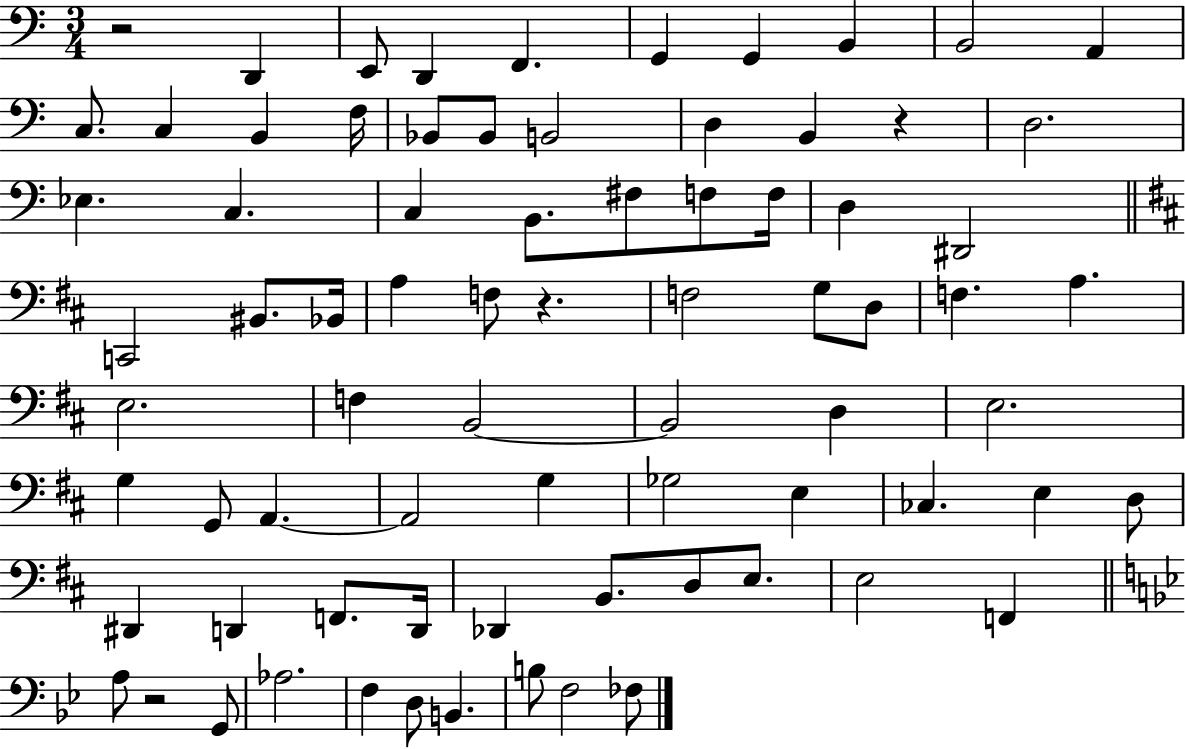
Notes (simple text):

R/h D2/q E2/e D2/q F2/q. G2/q G2/q B2/q B2/h A2/q C3/e. C3/q B2/q F3/s Bb2/e Bb2/e B2/h D3/q B2/q R/q D3/h. Eb3/q. C3/q. C3/q B2/e. F#3/e F3/e F3/s D3/q D#2/h C2/h B#2/e. Bb2/s A3/q F3/e R/q. F3/h G3/e D3/e F3/q. A3/q. E3/h. F3/q B2/h B2/h D3/q E3/h. G3/q G2/e A2/q. A2/h G3/q Gb3/h E3/q Cb3/q. E3/q D3/e D#2/q D2/q F2/e. D2/s Db2/q B2/e. D3/e E3/e. E3/h F2/q A3/e R/h G2/e Ab3/h. F3/q D3/e B2/q. B3/e F3/h Fb3/e